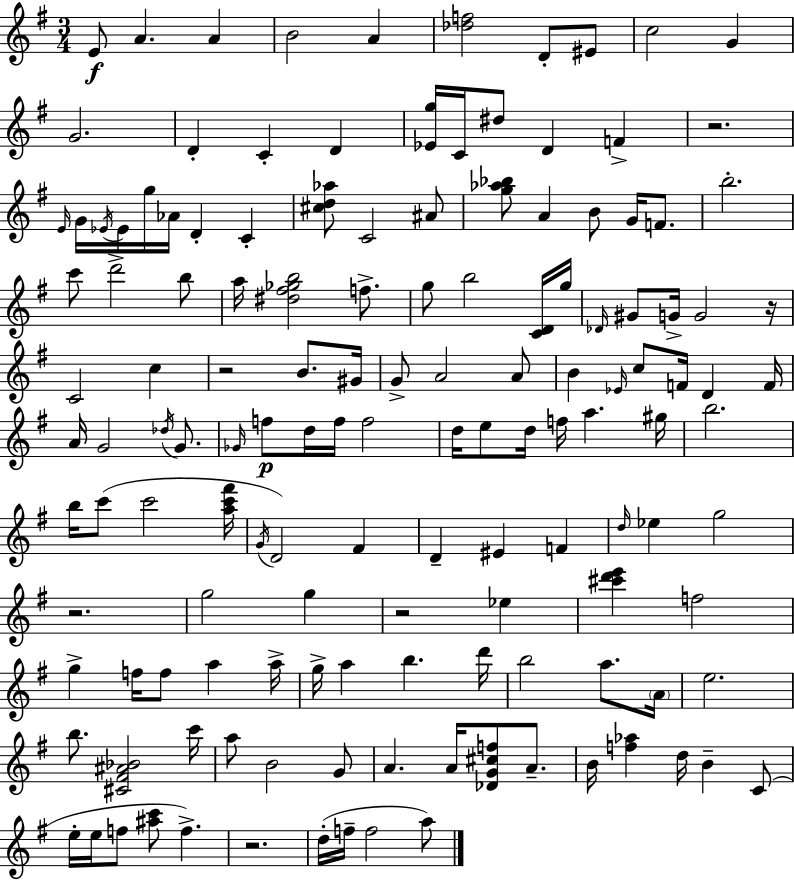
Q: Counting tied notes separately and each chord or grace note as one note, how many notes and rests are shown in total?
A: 140